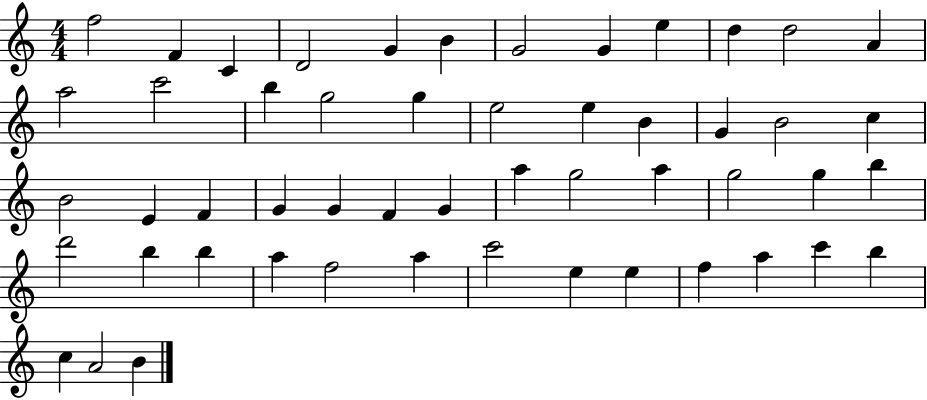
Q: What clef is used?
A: treble